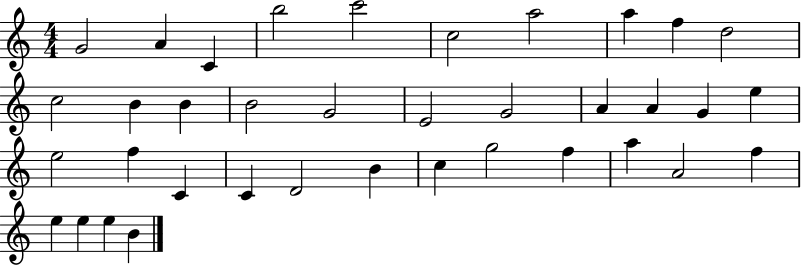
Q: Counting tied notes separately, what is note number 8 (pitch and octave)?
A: A5